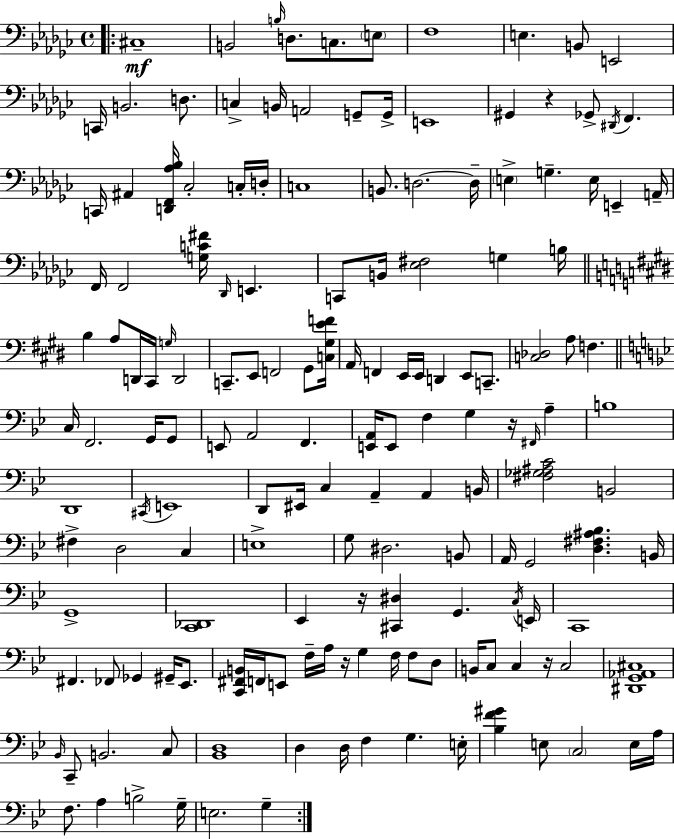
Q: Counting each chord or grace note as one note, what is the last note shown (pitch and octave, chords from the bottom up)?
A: G3